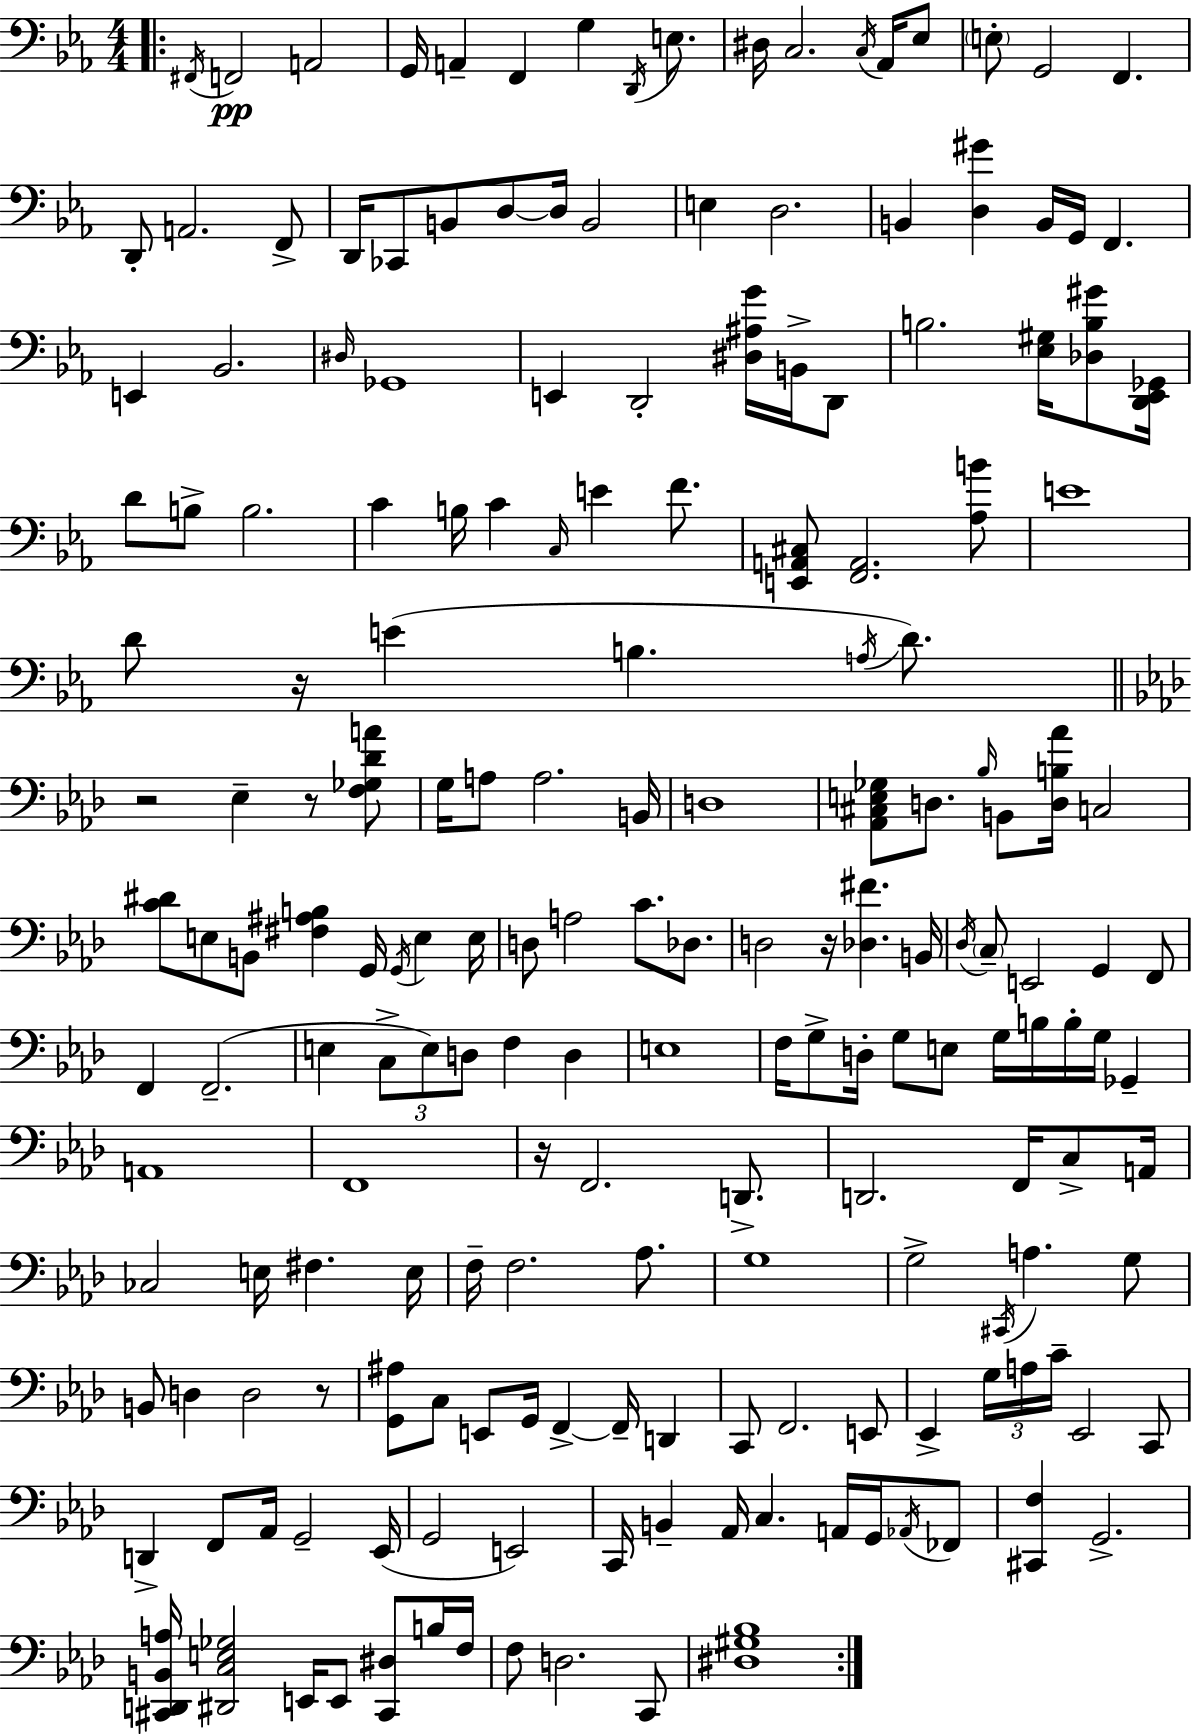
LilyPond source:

{
  \clef bass
  \numericTimeSignature
  \time 4/4
  \key c \minor
  \repeat volta 2 { \bar ".|:" \acciaccatura { fis,16 }\pp f,2 a,2 | g,16 a,4-- f,4 g4 \acciaccatura { d,16 } e8. | dis16 c2. \acciaccatura { c16 } aes,16 ees8 | \parenthesize e8-. g,2 f,4. | \break d,8-. a,2. f,8-> | d,16 ces,8 b,8 d8~ d16 b,2 | e4 d2. | b,4 <d gis'>4 b,16 g,16 f,4. | \break e,4 bes,2. | \grace { dis16 } ges,1 | e,4 d,2-. <dis ais g'>16 b,16-> d,8 | b2. <ees gis>16 <des b gis'>8 <d, ees, ges,>16 | \break d'8 b8-> b2. | c'4 b16 c'4 \grace { c16 } e'4 f'8. | <e, a, cis>8 <f, a,>2. <aes b'>8 | e'1 | \break d'8 r16 e'4( b4. \acciaccatura { a16 } d'8.) | \bar "||" \break \key f \minor r2 ees4-- r8 <f ges des' a'>8 | g16 a8 a2. b,16 | d1 | <aes, cis e ges>8 d8. \grace { bes16 } b,8 <d b aes'>16 c2 | \break <c' dis'>8 e8 b,8 <fis ais b>4 g,16 \acciaccatura { g,16 } e4 e16 | d8 a2 c'8. des8. | d2 r16 <des fis'>4. b,16 | \acciaccatura { des16 } \parenthesize c8-- e,2 g,4 f,8 | \break f,4 f,2.--( | e4 \tuplet 3/2 { c8-> e8) d8 } f4 d4 | e1 | f16 g8-> d16-. g8 e8 g16 b16 b16-. g16 ges,4-- | \break a,1 | f,1 | r16 f,2. d,8.-> | d,2. f,16 c8-> a,16 | \break ces2 e16 fis4. e16 | f16-- f2. aes8. | g1 | g2-> \acciaccatura { cis,16 } a4. g8 | \break b,8 d4 d2 r8 | <g, ais>8 c8 e,8 g,16 f,4->~ f,16-- d,4 | c,8 f,2. e,8 | ees,4-> \tuplet 3/2 { g16 a16 c'16-- } ees,2 c,8 | \break d,4-> f,8 aes,16 g,2-- ees,16( | g,2 e,2) | c,16 b,4-- aes,16 c4. a,16 g,16 \acciaccatura { aes,16 } fes,8 | <cis, f>4 g,2.-> | \break <cis, d, b, a>16 <dis, c e ges>2 e,16 e,8 <cis, dis>8 b16 f16 | f8 d2. c,8 | <dis gis bes>1 | }
}